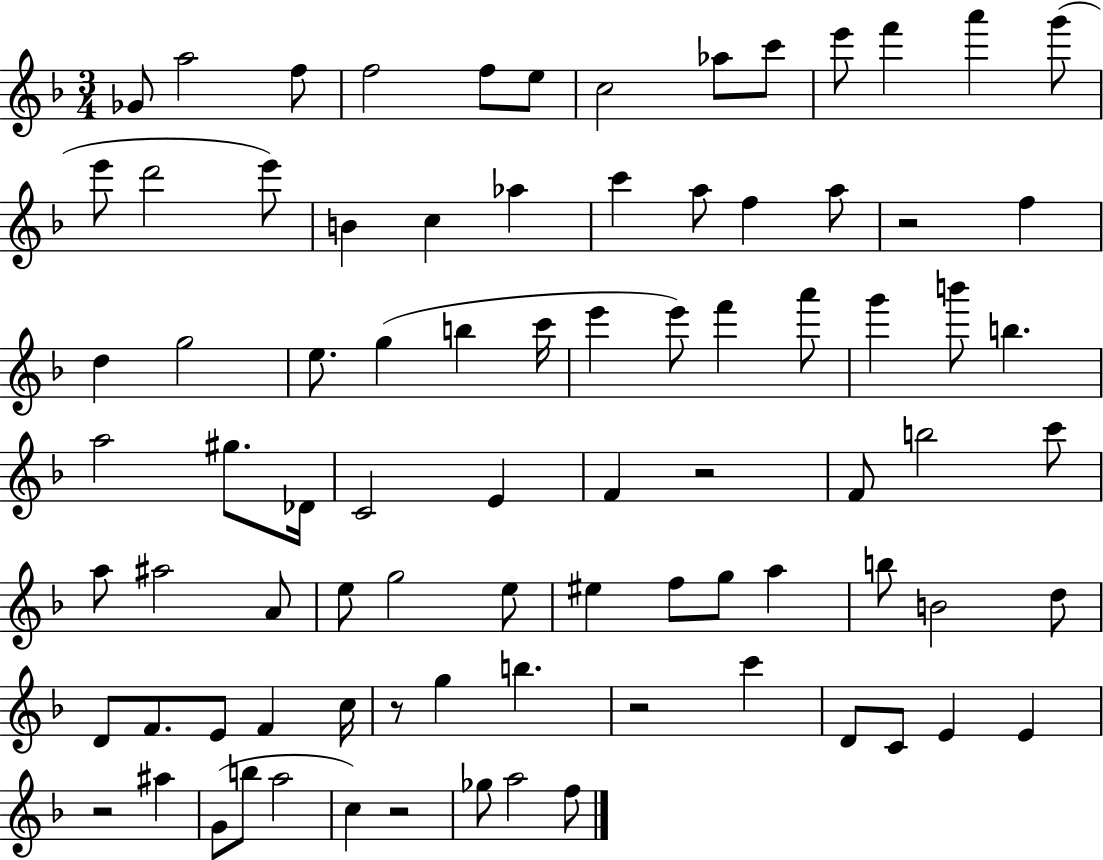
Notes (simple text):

Gb4/e A5/h F5/e F5/h F5/e E5/e C5/h Ab5/e C6/e E6/e F6/q A6/q G6/e E6/e D6/h E6/e B4/q C5/q Ab5/q C6/q A5/e F5/q A5/e R/h F5/q D5/q G5/h E5/e. G5/q B5/q C6/s E6/q E6/e F6/q A6/e G6/q B6/e B5/q. A5/h G#5/e. Db4/s C4/h E4/q F4/q R/h F4/e B5/h C6/e A5/e A#5/h A4/e E5/e G5/h E5/e E#5/q F5/e G5/e A5/q B5/e B4/h D5/e D4/e F4/e. E4/e F4/q C5/s R/e G5/q B5/q. R/h C6/q D4/e C4/e E4/q E4/q R/h A#5/q G4/e B5/e A5/h C5/q R/h Gb5/e A5/h F5/e